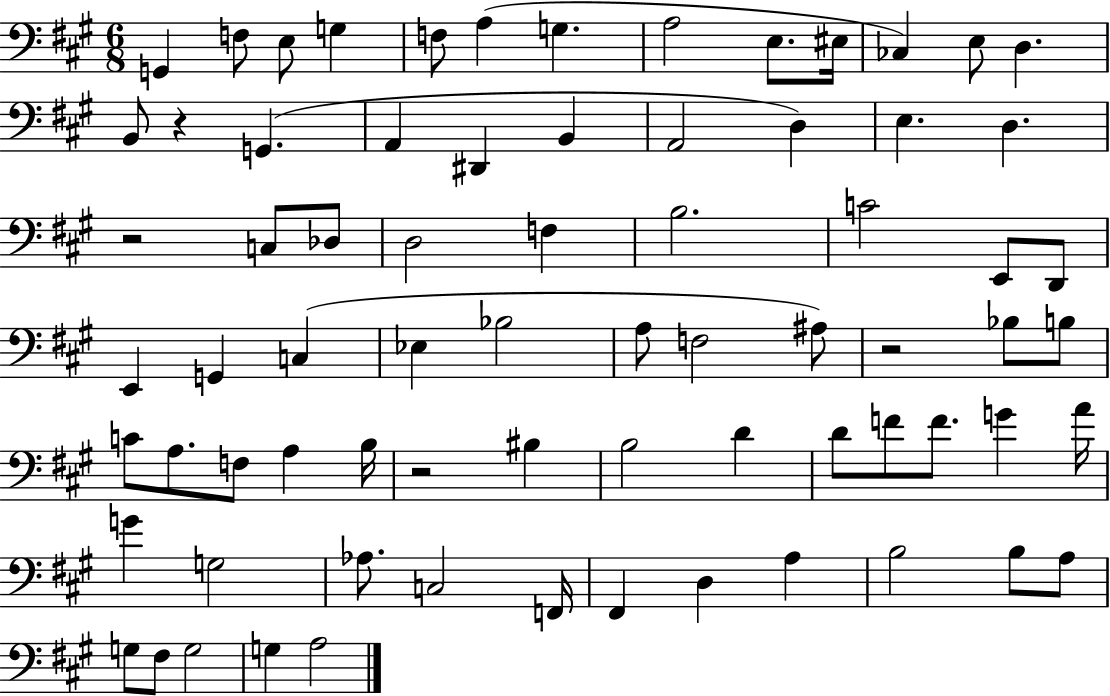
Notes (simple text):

G2/q F3/e E3/e G3/q F3/e A3/q G3/q. A3/h E3/e. E#3/s Cb3/q E3/e D3/q. B2/e R/q G2/q. A2/q D#2/q B2/q A2/h D3/q E3/q. D3/q. R/h C3/e Db3/e D3/h F3/q B3/h. C4/h E2/e D2/e E2/q G2/q C3/q Eb3/q Bb3/h A3/e F3/h A#3/e R/h Bb3/e B3/e C4/e A3/e. F3/e A3/q B3/s R/h B#3/q B3/h D4/q D4/e F4/e F4/e. G4/q A4/s G4/q G3/h Ab3/e. C3/h F2/s F#2/q D3/q A3/q B3/h B3/e A3/e G3/e F#3/e G3/h G3/q A3/h